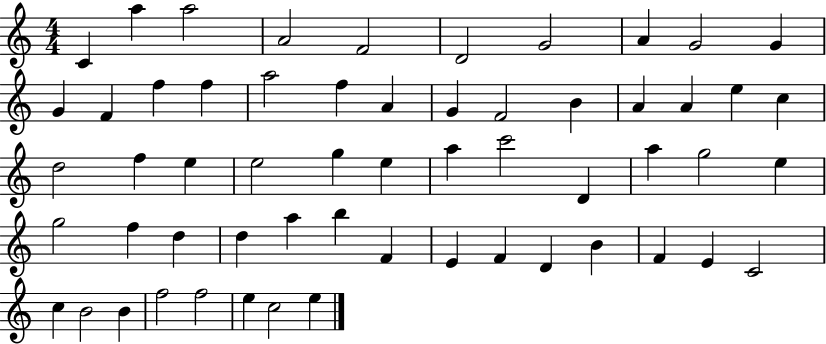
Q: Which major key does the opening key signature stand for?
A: C major